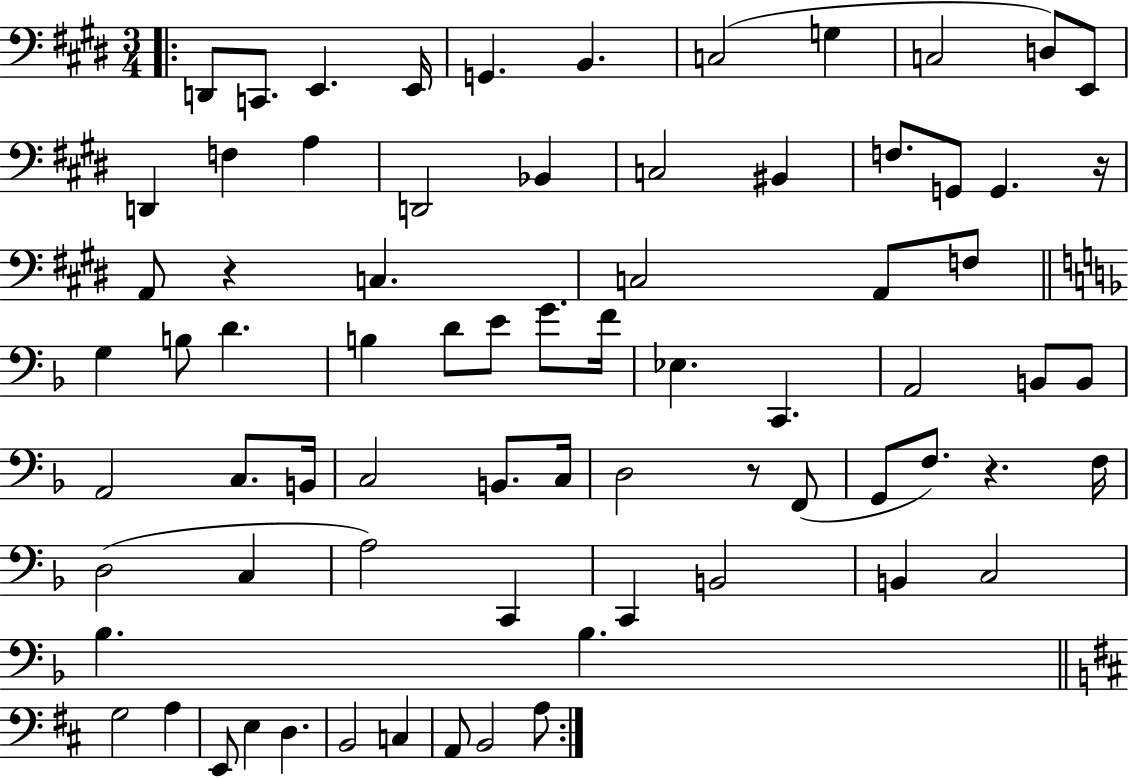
D2/e C2/e. E2/q. E2/s G2/q. B2/q. C3/h G3/q C3/h D3/e E2/e D2/q F3/q A3/q D2/h Bb2/q C3/h B#2/q F3/e. G2/e G2/q. R/s A2/e R/q C3/q. C3/h A2/e F3/e G3/q B3/e D4/q. B3/q D4/e E4/e G4/e. F4/s Eb3/q. C2/q. A2/h B2/e B2/e A2/h C3/e. B2/s C3/h B2/e. C3/s D3/h R/e F2/e G2/e F3/e. R/q. F3/s D3/h C3/q A3/h C2/q C2/q B2/h B2/q C3/h Bb3/q. Bb3/q. G3/h A3/q E2/e E3/q D3/q. B2/h C3/q A2/e B2/h A3/e